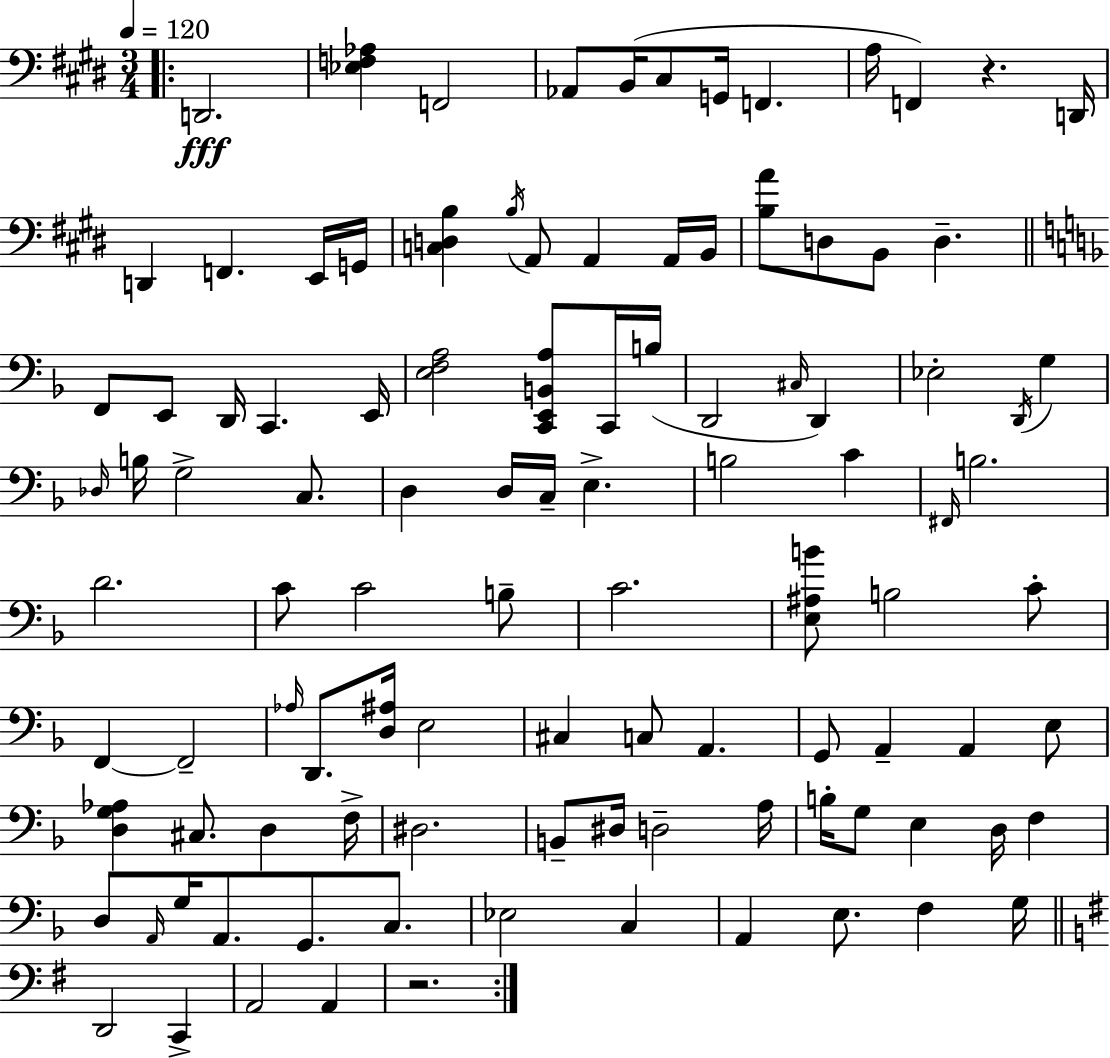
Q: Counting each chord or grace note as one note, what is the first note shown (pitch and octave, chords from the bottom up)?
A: D2